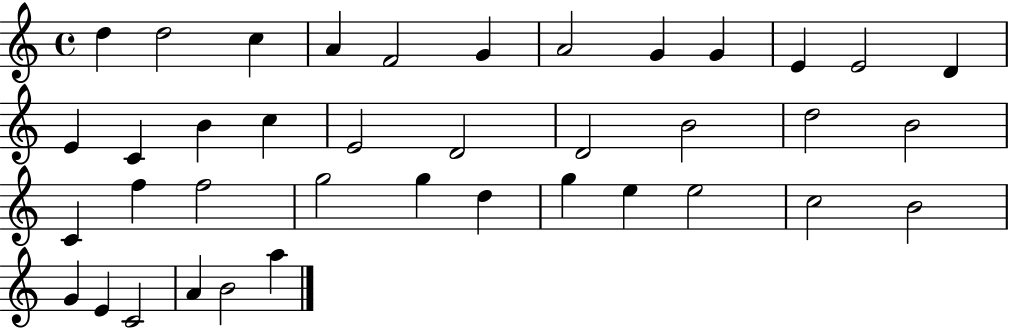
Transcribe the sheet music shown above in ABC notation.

X:1
T:
M:C
L:1/8
K:C
d2 d4 c2 | A2 F4 G2 | A4 G2 G2 | E2 E4 D2 |
E2 C2 B2 c2 | E4 D4 | D4 B4 | d4 B4 |
C2 f2 f4 | g4 g2 d2 | g2 e2 e4 | c4 B4 |
G2 E2 C4 | A2 B4 a2 |]